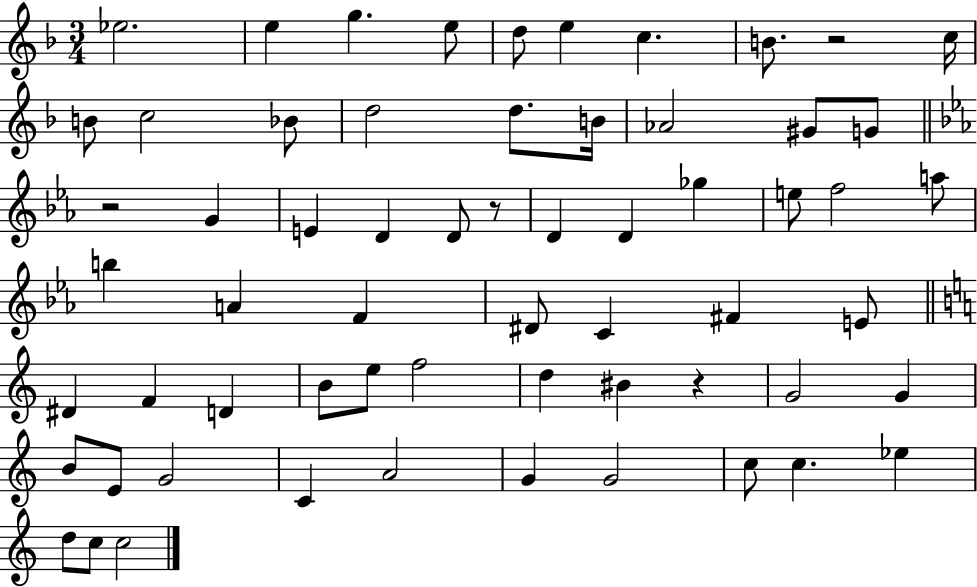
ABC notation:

X:1
T:
M:3/4
L:1/8
K:F
_e6 | e2 g3 e | d e2 c3 | =B3/2 z4 c/2 |
=B c4 _B | d4 d3/2 =B/2 | _A4 ^G =G ||
K:Cm
z4 G2 | =E2 D2 D z | D2 D2 _g2 | =e f4 =a |
=b2 =A2 F2 | ^D C2 ^F2 =E ||
K:C
^D2 F2 =D2 | B e f4 | d2 ^B2 z2 | G4 G2 |
B E G4 | C2 A4 | G2 G4 | c c3 _e2 |
d c c4 |]